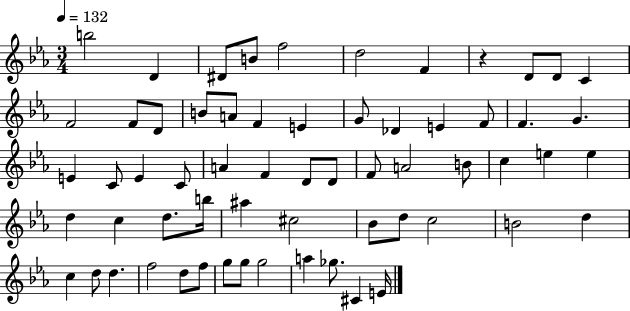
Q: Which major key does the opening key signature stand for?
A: Eb major